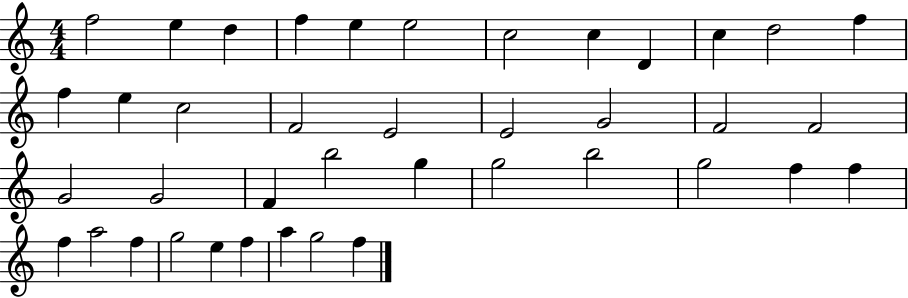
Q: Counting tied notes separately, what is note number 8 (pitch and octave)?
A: C5